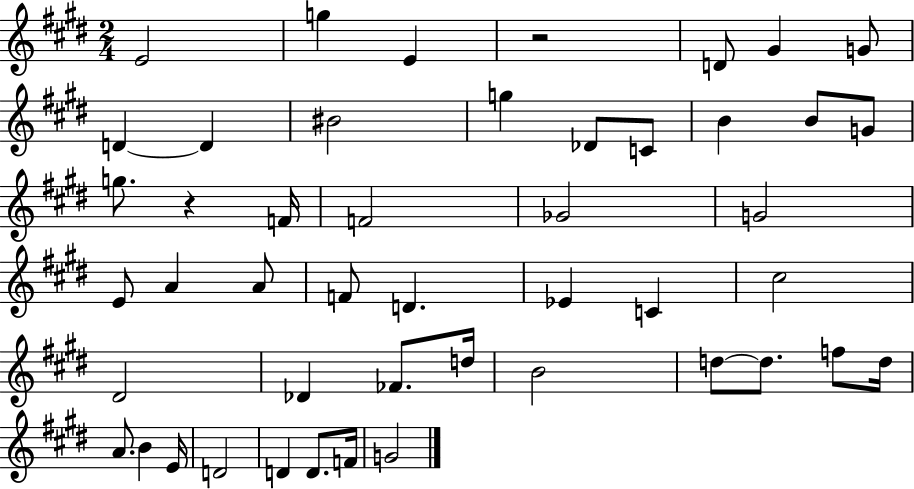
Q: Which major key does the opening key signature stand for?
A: E major